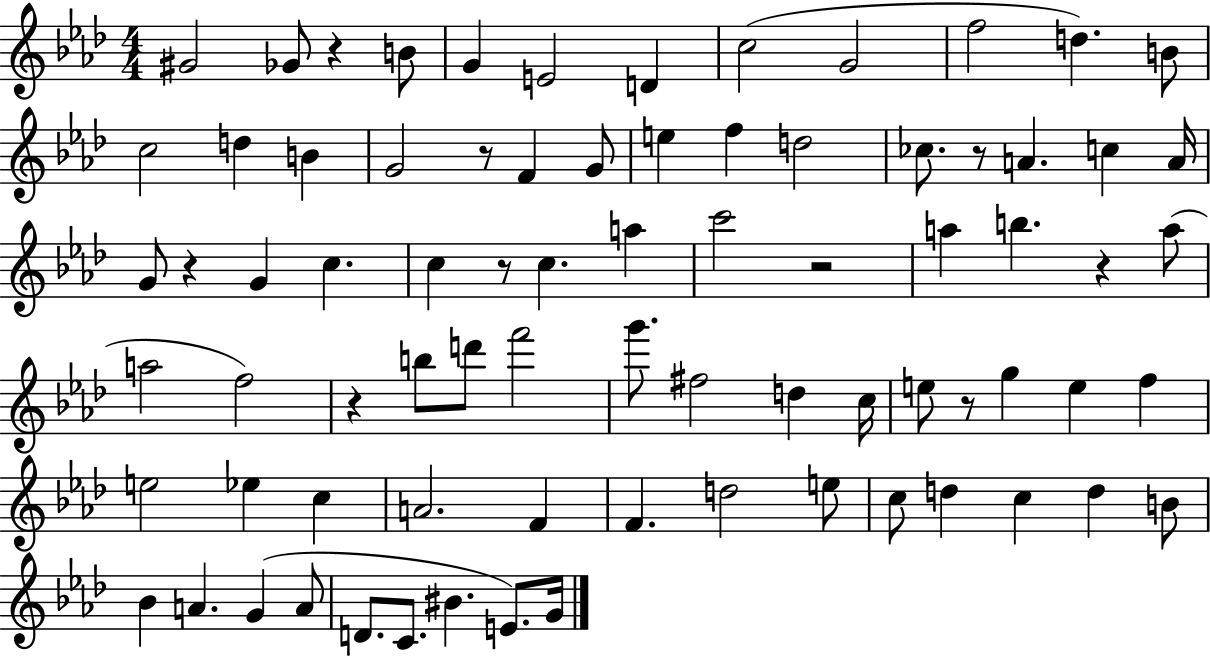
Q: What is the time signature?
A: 4/4